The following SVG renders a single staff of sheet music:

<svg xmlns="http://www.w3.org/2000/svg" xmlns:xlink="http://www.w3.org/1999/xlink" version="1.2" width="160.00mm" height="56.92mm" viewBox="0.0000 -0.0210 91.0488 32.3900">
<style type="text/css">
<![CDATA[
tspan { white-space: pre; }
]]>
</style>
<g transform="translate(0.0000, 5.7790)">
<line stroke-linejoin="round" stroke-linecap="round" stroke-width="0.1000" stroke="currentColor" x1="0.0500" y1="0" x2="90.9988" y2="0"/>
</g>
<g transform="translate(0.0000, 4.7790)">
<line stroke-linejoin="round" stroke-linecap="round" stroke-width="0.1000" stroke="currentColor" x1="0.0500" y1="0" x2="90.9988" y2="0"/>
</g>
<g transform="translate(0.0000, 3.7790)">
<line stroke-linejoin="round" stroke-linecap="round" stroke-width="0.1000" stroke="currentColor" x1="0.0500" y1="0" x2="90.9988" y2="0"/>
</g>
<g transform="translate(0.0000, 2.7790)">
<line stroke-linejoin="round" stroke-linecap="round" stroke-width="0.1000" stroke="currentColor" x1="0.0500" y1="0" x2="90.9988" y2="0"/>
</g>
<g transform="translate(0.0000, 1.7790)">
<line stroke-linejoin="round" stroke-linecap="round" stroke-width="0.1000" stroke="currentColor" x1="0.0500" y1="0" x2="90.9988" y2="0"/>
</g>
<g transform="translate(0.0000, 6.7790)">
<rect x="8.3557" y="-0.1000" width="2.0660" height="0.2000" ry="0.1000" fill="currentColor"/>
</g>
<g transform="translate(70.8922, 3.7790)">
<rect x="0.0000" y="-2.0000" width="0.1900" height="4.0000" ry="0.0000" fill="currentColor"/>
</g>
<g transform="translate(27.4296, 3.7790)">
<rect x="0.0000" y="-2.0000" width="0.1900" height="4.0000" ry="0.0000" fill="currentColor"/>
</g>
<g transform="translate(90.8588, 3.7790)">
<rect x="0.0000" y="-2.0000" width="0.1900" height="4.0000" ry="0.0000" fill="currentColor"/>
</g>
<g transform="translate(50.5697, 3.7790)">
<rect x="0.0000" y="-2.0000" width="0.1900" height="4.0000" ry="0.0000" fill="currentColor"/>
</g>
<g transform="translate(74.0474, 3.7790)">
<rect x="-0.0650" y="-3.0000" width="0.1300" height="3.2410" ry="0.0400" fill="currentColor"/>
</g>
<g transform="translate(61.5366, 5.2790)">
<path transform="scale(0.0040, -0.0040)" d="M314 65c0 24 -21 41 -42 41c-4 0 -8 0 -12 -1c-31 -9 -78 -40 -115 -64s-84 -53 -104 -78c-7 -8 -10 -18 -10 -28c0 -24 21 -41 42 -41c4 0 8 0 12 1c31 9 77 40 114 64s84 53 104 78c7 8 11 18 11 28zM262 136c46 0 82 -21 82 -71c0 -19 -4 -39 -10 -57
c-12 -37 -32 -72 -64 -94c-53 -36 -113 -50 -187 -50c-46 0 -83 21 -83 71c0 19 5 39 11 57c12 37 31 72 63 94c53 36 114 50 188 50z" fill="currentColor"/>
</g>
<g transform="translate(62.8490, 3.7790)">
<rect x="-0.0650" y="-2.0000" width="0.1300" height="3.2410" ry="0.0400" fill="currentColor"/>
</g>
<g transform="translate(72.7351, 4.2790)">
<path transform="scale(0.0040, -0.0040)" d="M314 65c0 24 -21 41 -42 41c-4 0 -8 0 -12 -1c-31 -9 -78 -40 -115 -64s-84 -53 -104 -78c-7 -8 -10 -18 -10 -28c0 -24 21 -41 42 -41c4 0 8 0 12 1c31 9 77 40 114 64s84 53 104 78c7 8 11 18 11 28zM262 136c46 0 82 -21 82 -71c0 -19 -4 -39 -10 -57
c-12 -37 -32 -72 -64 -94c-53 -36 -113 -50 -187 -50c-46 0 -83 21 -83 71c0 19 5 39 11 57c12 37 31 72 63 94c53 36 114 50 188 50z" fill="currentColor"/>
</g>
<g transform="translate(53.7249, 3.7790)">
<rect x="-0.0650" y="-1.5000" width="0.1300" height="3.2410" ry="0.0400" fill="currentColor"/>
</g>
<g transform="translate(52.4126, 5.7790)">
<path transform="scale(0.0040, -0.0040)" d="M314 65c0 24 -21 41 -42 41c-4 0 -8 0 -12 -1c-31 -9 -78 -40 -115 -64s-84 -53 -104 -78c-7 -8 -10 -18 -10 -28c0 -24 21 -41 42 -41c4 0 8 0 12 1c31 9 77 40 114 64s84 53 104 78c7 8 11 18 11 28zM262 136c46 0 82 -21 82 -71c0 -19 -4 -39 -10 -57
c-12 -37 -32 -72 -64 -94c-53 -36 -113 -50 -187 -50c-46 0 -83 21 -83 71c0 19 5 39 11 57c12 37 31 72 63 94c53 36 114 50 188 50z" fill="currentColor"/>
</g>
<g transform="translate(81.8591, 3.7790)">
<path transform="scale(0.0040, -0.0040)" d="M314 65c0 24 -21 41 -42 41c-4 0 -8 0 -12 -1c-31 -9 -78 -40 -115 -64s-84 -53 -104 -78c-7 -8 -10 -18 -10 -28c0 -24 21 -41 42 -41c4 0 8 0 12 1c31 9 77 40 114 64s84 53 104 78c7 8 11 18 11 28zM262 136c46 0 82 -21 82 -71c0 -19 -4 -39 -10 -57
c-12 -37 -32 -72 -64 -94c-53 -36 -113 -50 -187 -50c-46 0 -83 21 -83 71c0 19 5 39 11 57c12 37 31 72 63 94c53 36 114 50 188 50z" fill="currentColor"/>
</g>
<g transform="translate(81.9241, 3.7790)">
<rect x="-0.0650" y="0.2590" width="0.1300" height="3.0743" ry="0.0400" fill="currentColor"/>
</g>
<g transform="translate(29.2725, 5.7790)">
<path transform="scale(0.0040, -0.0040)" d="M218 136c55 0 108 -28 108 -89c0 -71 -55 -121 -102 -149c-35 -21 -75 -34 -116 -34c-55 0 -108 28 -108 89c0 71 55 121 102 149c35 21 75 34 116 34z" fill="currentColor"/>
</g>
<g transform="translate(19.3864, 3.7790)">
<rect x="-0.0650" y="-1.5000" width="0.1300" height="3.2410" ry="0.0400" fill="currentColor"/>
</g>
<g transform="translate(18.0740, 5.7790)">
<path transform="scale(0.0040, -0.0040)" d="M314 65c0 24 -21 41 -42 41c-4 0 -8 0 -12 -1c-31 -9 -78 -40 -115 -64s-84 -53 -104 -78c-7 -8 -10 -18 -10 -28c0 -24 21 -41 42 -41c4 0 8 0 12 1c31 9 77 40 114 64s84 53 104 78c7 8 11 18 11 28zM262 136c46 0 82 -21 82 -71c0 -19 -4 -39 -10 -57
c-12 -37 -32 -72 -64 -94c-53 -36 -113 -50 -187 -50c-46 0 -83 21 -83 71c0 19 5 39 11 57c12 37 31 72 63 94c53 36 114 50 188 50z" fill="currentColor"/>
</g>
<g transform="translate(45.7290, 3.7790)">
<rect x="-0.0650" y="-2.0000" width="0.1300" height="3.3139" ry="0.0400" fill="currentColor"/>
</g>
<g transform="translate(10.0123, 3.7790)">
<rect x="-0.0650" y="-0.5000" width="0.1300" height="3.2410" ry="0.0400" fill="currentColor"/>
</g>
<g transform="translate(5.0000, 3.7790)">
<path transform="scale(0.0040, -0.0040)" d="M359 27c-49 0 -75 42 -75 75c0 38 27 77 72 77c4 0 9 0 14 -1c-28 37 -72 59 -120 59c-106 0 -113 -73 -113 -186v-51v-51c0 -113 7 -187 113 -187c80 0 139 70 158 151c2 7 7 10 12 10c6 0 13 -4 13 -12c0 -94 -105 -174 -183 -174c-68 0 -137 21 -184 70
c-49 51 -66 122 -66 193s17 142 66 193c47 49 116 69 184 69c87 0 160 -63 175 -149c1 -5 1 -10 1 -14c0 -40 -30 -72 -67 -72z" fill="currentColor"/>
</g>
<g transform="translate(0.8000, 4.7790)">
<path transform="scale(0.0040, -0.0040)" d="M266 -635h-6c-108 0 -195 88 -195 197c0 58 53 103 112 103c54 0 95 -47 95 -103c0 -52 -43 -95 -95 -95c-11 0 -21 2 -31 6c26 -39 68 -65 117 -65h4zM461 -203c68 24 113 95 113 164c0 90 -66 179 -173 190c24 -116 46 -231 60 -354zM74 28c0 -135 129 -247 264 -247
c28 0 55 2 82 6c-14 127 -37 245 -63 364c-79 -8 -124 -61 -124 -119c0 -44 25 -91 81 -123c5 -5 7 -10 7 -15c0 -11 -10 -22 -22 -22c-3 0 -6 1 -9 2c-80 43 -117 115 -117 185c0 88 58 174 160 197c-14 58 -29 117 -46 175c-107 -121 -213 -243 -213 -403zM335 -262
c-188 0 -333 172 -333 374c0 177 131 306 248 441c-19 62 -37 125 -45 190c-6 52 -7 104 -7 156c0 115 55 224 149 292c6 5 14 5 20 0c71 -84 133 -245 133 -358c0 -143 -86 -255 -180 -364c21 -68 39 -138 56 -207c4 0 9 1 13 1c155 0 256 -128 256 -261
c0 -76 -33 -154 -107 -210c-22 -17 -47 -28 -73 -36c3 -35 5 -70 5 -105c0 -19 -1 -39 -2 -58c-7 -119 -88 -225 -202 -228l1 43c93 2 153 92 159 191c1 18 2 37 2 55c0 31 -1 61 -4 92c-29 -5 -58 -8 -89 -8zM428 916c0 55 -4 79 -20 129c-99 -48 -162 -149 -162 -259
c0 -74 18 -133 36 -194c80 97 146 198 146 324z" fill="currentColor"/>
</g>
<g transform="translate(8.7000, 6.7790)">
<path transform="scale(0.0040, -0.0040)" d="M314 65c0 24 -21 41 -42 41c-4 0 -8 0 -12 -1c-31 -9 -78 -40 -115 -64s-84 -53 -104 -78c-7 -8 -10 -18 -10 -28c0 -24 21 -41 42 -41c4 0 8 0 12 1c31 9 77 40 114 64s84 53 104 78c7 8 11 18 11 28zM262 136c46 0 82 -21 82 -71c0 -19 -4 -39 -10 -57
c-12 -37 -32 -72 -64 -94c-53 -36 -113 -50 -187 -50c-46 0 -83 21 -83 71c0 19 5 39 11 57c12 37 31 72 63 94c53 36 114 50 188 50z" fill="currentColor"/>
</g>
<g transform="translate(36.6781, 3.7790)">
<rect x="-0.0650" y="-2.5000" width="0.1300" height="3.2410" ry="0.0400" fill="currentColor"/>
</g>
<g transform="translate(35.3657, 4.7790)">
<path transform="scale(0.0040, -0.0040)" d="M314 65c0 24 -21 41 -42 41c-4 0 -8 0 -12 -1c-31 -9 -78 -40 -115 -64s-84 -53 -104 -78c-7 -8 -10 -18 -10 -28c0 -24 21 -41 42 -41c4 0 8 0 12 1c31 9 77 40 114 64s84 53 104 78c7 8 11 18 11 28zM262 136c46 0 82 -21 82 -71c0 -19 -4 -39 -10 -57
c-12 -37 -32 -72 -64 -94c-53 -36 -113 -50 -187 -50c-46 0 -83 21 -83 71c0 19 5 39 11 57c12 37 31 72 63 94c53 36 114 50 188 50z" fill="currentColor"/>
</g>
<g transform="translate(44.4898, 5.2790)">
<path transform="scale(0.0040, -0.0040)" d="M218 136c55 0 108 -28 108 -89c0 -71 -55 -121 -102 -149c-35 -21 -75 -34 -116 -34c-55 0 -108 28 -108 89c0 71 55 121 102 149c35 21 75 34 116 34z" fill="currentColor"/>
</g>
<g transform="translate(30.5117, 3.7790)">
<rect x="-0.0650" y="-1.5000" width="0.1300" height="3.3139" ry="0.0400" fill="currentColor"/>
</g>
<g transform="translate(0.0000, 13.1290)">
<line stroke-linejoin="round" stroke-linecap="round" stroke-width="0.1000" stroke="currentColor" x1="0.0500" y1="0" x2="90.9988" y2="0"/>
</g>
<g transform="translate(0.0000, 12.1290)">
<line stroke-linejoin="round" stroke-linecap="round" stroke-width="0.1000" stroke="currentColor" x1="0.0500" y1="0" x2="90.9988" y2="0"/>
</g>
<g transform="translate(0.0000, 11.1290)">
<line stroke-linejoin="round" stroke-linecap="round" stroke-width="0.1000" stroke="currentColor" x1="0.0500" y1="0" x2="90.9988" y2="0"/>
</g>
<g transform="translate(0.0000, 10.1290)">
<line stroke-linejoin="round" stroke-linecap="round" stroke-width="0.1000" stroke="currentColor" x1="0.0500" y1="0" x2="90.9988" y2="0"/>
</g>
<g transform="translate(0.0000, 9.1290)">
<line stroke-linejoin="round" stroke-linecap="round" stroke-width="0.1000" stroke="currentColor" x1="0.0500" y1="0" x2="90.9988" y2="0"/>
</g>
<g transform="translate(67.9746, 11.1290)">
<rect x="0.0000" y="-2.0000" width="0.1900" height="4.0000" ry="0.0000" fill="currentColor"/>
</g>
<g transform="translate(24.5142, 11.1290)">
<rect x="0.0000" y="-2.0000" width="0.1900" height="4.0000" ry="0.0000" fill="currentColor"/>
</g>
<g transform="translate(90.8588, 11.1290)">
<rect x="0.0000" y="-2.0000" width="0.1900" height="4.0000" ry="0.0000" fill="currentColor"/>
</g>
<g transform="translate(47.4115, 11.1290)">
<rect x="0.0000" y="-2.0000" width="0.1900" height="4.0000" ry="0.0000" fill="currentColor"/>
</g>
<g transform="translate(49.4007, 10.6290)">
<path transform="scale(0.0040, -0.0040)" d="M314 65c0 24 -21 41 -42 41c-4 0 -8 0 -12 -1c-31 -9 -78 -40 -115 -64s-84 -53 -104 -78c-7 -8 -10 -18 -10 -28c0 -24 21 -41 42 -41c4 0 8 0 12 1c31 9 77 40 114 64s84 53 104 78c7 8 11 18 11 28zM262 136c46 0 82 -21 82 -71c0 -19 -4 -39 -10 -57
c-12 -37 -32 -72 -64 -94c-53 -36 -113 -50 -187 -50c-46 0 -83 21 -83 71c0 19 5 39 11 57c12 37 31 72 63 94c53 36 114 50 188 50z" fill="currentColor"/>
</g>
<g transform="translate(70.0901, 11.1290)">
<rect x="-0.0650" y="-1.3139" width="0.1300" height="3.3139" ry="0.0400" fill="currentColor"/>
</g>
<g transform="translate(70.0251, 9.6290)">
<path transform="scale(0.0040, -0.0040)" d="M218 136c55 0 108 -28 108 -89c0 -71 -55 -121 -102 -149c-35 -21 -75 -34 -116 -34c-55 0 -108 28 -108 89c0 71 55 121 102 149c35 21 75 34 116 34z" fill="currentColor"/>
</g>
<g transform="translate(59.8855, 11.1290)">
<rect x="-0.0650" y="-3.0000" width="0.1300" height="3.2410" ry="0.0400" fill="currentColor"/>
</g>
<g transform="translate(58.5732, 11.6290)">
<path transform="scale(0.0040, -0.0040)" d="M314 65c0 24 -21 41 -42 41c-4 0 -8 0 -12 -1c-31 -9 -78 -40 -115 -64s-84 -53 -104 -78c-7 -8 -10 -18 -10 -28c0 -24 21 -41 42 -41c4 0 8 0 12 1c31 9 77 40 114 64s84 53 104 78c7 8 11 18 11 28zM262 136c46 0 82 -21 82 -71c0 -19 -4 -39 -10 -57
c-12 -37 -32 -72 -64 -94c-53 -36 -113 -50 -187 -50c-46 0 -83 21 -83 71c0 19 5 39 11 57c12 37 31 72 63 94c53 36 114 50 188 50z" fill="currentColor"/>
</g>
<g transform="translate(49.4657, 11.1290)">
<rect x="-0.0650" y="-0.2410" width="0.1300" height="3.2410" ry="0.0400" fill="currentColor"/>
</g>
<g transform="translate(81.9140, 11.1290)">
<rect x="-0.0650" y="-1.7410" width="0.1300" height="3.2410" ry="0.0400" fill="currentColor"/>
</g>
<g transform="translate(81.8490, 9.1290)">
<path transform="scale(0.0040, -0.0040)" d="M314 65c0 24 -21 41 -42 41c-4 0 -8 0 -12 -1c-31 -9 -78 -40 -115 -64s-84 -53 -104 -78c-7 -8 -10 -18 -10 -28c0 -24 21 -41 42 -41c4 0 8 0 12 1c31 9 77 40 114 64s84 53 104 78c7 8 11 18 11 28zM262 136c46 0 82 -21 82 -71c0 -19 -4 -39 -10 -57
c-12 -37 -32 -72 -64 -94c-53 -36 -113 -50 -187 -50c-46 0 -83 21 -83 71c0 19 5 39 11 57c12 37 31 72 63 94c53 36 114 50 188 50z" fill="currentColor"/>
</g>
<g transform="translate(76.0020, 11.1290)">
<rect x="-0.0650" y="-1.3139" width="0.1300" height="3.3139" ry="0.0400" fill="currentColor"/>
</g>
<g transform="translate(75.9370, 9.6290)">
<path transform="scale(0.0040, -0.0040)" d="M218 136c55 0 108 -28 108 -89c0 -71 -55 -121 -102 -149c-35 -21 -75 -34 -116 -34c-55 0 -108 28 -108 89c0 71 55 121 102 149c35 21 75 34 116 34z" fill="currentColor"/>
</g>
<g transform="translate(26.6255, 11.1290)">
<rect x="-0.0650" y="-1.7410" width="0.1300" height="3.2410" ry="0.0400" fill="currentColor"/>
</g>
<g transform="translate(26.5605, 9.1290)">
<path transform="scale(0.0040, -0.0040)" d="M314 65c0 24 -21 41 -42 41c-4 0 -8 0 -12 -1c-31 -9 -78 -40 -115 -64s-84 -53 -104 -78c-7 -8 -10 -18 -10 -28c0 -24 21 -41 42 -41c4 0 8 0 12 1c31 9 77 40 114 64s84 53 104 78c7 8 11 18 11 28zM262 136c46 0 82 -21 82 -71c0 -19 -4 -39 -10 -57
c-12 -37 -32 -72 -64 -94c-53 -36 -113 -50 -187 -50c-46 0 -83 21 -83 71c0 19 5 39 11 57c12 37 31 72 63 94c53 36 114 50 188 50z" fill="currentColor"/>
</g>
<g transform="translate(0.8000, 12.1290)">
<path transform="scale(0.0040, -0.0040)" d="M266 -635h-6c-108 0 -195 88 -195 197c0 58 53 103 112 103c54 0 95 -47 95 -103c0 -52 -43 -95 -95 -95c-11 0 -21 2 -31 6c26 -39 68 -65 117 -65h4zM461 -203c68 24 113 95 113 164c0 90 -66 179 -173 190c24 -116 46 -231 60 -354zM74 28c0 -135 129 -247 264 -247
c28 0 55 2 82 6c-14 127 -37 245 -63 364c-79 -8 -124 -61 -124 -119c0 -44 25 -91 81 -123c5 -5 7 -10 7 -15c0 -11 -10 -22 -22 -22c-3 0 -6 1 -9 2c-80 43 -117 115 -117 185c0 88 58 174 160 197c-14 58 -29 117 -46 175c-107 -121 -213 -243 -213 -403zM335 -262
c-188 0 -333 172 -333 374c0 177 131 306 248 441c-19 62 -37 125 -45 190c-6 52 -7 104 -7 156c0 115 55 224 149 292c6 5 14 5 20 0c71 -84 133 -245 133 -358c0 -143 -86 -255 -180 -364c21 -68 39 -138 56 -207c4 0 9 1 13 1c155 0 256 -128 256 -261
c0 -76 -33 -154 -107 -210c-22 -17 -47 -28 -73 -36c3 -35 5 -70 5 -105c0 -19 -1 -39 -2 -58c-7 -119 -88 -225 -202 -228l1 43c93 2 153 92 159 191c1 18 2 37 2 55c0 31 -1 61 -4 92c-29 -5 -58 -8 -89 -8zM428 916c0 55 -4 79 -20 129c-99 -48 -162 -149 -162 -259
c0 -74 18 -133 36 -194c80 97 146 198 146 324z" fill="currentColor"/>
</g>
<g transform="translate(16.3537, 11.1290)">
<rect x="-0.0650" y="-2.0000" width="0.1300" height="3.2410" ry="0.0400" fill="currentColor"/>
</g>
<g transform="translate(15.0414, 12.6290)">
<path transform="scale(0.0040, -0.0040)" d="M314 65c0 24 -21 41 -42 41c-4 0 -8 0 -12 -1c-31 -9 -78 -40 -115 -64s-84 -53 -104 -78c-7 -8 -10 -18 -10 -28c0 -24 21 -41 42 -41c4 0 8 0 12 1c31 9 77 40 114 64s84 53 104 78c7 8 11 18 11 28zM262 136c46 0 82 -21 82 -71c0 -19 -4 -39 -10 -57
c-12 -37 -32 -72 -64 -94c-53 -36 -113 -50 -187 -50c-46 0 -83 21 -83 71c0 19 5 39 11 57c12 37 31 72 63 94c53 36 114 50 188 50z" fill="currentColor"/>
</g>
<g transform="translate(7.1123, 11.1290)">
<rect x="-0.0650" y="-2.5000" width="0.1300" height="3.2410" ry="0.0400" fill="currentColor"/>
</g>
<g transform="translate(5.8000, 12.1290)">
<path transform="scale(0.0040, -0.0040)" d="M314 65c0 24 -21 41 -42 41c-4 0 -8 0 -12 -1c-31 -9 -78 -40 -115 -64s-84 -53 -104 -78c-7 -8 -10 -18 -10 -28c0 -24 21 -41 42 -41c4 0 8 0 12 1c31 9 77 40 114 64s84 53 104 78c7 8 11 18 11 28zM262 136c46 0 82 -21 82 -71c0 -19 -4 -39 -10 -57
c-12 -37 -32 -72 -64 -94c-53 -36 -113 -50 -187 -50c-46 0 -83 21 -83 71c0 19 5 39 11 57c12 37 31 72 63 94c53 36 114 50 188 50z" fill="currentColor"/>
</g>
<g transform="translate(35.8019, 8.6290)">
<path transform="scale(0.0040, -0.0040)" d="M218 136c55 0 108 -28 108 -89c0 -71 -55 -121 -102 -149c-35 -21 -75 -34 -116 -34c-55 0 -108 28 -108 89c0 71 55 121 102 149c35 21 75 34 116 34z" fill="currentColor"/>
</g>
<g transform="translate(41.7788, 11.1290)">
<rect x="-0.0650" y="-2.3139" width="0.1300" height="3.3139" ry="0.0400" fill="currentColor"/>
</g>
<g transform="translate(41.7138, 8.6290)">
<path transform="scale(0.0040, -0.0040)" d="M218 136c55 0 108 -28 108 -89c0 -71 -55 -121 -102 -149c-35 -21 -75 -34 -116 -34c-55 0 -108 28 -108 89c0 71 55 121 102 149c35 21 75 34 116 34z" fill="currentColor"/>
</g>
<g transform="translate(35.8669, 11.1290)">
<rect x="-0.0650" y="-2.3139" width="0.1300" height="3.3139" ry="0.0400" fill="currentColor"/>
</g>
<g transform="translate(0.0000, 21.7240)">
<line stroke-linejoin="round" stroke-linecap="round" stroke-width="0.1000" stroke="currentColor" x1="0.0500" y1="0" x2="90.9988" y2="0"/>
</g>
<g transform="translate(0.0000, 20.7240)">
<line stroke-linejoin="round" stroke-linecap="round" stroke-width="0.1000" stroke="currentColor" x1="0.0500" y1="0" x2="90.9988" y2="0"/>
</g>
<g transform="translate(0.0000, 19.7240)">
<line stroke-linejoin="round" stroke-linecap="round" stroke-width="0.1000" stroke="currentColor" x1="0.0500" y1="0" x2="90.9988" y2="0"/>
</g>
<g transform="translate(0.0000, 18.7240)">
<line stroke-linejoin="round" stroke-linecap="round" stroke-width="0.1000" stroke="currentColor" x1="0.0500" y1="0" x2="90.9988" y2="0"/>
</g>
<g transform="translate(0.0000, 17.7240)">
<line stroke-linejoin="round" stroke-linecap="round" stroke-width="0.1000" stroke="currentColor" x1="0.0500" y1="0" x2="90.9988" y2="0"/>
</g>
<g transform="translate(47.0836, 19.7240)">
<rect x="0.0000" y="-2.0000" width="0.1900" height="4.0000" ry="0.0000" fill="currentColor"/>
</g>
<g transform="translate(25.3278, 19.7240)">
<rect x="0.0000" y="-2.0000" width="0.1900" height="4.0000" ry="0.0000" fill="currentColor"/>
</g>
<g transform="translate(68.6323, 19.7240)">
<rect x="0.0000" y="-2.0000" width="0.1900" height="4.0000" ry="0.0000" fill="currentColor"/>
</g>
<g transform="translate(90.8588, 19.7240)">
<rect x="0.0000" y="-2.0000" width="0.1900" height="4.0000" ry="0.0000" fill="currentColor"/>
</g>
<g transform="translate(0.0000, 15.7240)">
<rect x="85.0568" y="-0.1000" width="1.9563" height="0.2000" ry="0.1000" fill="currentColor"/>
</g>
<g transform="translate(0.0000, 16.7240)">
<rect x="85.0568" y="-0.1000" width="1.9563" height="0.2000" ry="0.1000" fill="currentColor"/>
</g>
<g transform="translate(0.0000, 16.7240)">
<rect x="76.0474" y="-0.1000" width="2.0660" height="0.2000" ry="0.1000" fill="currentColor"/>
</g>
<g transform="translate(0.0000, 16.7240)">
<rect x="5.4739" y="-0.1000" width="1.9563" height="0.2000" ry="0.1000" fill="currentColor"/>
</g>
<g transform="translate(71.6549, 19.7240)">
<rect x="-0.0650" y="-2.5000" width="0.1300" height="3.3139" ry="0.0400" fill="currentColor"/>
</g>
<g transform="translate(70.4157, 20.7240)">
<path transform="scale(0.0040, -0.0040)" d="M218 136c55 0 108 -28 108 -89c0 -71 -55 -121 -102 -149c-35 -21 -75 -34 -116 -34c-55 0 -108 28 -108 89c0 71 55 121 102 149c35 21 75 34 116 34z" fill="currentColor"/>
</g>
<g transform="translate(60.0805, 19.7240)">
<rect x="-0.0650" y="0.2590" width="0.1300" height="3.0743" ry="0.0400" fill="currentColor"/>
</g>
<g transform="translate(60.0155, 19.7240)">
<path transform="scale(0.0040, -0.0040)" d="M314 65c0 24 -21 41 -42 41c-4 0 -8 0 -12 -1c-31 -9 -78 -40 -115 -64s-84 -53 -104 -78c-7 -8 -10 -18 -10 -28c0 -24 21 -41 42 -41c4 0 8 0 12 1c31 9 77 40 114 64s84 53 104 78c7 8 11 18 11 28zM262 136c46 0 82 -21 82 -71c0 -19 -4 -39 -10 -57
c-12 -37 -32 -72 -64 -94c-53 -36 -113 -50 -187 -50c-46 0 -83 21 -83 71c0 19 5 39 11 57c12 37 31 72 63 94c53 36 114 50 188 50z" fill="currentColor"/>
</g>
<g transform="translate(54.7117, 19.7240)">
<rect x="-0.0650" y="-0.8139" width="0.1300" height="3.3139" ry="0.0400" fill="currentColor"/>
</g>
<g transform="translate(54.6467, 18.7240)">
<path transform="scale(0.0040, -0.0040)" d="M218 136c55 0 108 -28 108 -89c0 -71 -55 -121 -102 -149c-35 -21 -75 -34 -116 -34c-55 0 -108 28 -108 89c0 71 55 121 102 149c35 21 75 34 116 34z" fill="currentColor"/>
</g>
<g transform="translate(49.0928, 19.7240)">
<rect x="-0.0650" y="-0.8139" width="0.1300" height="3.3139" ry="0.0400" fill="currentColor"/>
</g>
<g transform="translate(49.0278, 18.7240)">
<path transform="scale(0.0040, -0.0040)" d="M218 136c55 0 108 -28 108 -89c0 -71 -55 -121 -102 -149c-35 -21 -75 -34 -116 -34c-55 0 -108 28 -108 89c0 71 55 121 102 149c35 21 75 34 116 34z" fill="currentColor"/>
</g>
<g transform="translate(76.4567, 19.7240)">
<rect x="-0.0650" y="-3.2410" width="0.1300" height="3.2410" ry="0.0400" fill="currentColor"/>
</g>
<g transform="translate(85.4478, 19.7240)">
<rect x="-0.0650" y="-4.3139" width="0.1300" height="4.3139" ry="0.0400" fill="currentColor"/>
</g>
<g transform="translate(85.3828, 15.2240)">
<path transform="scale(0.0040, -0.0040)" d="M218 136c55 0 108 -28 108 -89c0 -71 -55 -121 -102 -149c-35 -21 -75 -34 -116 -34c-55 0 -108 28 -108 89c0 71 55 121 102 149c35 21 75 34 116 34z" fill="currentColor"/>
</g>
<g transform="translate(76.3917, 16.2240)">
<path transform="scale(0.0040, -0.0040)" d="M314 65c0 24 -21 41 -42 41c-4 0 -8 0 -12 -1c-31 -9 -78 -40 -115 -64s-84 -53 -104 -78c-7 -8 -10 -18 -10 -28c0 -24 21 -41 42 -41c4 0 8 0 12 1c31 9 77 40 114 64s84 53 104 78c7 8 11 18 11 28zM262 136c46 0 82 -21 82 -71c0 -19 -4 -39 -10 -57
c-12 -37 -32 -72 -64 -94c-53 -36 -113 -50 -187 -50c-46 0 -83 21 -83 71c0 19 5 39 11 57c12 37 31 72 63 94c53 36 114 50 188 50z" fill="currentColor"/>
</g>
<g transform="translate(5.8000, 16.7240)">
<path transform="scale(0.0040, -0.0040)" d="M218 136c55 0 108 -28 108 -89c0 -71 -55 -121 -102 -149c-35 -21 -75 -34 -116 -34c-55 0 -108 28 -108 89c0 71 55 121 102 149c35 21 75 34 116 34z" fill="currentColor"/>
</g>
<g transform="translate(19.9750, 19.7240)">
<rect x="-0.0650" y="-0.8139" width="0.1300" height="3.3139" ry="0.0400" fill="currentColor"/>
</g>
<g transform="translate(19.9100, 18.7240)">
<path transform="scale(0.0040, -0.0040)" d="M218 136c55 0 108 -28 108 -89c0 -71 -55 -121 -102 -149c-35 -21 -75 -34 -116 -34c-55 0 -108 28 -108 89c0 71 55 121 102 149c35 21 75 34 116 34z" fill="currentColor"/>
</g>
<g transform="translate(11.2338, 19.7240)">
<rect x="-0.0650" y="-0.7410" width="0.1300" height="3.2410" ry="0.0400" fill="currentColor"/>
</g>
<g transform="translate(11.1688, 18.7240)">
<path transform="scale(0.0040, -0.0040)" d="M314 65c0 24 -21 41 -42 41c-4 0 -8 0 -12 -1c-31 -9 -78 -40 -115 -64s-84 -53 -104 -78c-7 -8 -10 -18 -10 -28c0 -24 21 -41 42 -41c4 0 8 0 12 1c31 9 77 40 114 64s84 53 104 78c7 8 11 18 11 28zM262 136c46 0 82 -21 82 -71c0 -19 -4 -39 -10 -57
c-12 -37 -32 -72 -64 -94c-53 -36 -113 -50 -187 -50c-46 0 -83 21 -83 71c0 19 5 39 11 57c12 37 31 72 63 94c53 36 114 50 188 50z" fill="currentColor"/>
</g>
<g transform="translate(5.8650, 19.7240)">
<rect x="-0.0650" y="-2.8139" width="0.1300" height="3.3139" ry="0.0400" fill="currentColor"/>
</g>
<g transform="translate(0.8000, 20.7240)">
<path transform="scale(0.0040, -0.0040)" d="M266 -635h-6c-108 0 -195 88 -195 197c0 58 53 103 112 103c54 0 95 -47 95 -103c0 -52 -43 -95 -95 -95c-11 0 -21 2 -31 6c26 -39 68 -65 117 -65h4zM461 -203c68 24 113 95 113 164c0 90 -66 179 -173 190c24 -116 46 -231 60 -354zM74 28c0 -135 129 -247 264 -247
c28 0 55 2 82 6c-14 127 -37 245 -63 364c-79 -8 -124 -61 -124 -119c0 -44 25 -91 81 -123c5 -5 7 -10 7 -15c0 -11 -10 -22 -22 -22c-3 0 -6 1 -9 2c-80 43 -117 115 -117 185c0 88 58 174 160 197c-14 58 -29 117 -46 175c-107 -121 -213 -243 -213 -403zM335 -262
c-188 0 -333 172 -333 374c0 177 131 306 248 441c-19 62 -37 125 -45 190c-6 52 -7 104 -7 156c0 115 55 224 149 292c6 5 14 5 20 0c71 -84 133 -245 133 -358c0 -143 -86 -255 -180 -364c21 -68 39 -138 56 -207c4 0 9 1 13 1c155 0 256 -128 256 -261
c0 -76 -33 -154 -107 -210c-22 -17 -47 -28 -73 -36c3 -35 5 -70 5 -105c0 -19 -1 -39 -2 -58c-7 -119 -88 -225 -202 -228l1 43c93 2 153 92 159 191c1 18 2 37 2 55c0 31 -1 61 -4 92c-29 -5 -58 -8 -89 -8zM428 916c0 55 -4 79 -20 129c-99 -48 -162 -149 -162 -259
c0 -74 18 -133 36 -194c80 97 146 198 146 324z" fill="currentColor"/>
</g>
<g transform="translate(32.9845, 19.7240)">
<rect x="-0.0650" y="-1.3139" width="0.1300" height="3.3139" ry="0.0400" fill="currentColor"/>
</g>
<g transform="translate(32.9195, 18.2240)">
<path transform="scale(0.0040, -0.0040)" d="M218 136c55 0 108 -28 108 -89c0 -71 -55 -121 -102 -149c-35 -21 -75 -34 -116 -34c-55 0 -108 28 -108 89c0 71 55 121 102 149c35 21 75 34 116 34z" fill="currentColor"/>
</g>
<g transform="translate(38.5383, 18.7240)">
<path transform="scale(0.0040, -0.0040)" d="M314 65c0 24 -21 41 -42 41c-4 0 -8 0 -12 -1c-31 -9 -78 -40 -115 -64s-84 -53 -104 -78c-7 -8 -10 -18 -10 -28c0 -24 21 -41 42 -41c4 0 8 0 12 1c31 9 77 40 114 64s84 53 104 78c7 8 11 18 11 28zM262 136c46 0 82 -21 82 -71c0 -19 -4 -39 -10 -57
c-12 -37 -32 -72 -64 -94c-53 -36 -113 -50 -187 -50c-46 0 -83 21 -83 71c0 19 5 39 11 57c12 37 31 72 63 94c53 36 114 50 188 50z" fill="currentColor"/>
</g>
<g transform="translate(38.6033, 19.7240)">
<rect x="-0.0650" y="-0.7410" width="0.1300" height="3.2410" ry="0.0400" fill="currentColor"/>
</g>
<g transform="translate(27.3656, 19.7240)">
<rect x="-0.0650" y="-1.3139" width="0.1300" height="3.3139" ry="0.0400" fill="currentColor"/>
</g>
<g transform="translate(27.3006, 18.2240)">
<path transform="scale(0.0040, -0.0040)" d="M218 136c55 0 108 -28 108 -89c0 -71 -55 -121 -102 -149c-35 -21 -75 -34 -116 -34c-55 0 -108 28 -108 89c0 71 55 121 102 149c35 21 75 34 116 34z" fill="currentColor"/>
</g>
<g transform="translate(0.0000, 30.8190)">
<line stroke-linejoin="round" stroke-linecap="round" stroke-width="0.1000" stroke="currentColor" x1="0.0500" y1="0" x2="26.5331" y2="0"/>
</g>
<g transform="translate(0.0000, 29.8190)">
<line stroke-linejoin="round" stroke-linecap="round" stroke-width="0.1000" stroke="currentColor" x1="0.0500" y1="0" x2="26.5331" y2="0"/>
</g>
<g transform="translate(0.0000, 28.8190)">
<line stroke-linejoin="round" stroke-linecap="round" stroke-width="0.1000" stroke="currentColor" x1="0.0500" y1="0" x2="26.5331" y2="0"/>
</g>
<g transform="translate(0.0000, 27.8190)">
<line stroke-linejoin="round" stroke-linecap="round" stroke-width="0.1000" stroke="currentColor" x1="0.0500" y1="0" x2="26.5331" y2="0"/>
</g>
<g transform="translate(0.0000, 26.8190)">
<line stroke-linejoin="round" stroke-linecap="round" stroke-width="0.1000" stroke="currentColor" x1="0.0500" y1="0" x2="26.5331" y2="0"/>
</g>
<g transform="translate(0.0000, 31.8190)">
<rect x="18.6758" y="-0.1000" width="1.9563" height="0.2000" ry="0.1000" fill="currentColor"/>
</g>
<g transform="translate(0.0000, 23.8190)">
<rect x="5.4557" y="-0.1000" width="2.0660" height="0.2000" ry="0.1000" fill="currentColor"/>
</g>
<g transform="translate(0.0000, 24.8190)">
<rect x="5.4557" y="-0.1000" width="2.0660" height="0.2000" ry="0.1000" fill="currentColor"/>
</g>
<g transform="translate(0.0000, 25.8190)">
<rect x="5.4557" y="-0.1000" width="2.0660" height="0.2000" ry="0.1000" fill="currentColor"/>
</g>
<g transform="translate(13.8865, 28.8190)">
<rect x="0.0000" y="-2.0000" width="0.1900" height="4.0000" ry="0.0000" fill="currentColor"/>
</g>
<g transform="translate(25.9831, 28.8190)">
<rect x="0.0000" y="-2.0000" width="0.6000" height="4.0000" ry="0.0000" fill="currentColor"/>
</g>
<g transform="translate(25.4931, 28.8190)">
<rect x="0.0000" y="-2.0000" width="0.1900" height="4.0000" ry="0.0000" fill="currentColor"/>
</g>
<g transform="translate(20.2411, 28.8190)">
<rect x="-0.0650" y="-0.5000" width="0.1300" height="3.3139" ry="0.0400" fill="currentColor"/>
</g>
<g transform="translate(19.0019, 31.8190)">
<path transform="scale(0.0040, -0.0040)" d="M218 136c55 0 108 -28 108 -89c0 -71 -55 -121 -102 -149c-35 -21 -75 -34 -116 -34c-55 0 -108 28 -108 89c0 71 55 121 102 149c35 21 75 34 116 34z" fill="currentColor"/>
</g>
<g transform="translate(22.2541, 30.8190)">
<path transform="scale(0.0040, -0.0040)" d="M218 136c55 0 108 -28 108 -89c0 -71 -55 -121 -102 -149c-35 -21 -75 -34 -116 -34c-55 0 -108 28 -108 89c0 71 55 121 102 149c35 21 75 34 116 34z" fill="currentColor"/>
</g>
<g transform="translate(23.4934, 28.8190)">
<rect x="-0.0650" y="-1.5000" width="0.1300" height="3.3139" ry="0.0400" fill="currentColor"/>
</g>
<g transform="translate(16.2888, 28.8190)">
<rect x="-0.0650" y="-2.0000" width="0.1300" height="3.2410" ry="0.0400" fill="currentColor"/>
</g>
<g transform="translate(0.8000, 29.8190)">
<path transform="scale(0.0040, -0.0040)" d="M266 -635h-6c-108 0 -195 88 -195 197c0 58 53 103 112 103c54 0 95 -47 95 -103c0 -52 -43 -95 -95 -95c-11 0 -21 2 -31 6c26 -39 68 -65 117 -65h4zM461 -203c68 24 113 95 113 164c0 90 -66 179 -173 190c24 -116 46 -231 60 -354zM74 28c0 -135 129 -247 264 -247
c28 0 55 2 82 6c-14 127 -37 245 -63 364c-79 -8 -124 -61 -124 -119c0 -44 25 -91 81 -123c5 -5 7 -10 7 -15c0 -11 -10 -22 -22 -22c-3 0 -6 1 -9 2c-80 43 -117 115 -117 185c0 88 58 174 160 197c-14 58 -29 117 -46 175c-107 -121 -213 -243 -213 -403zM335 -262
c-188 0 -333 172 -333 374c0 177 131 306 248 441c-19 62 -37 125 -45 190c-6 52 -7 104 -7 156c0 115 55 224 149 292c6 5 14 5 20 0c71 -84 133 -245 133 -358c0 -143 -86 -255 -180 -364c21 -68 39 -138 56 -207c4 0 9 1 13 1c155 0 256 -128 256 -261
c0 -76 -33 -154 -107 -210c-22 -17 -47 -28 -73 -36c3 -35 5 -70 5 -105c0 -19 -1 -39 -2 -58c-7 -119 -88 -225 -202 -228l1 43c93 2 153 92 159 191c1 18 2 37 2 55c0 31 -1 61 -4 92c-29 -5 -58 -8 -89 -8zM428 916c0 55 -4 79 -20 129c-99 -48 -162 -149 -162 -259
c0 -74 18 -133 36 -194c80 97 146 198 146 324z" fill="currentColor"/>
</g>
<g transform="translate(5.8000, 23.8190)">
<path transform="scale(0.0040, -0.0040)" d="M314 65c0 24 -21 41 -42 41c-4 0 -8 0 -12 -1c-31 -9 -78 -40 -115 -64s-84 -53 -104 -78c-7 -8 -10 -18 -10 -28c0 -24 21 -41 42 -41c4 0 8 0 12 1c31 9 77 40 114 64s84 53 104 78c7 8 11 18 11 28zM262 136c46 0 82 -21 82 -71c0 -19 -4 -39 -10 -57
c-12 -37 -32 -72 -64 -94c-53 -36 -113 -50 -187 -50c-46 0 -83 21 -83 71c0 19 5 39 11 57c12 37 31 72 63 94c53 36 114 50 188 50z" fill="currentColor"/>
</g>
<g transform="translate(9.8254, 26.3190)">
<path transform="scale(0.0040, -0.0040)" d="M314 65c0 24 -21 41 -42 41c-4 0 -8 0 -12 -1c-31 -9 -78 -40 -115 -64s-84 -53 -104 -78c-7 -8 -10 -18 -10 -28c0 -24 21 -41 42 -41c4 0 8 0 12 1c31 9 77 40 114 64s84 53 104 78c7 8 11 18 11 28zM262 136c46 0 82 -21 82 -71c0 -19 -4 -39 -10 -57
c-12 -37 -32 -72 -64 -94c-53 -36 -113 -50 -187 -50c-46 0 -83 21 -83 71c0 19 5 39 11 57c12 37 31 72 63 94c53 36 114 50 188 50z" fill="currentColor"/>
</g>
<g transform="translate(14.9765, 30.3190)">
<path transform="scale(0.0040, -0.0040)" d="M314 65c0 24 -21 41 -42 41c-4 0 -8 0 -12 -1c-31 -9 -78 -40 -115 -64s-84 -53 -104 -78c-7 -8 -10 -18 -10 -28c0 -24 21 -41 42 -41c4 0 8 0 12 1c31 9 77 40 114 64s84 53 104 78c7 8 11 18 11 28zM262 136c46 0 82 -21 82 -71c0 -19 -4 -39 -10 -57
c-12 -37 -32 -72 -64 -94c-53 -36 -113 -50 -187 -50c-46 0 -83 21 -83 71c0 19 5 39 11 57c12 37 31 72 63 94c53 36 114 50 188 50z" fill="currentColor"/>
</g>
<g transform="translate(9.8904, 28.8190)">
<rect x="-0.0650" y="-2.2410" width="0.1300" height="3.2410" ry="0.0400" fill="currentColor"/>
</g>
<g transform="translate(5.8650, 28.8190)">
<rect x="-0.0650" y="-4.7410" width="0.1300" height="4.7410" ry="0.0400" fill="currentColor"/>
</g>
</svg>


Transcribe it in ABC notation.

X:1
T:
M:C
L:1/8
K:C
C4 E4 | E2 G4 F2 | E4 F4 | A4 B4 |
G4 F4 | f4 g2 g2 | c4 A4 | e2 e2 f4 |
a2 d4 d2 | e2 e2 d4 | d2 d2 B4 | G2 b4 d'2 |
e'4 g4 | F4 C2 E2 |]